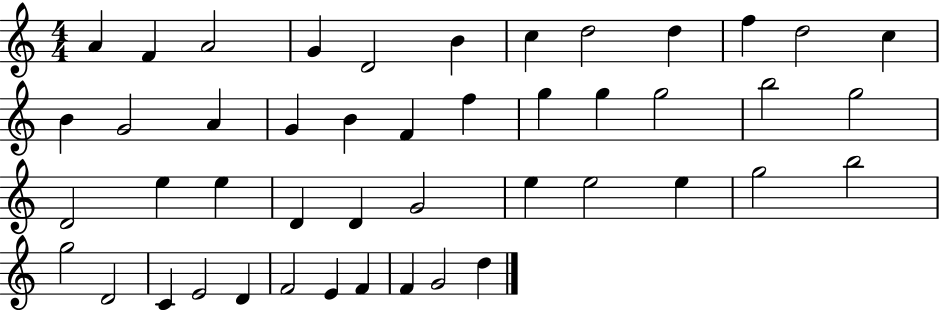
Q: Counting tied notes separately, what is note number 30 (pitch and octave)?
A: G4